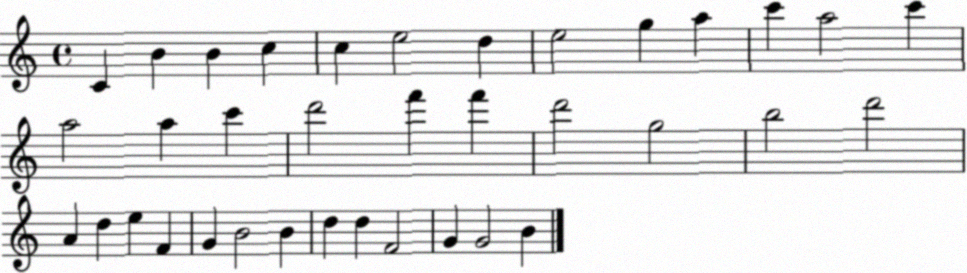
X:1
T:
M:C
L:1/8
K:C
C2 B2 B2 c2 | c2 e4 d2 | e4 g2 a2 | c'2 a4 c'2 |
a4 a2 c'2 | d'4 f'2 f'2 | d'4 g4 | b4 d'4 |
A2 d2 e2 F2 | G2 B4 B2 | d2 d2 F4 | G2 G4 B2 |]